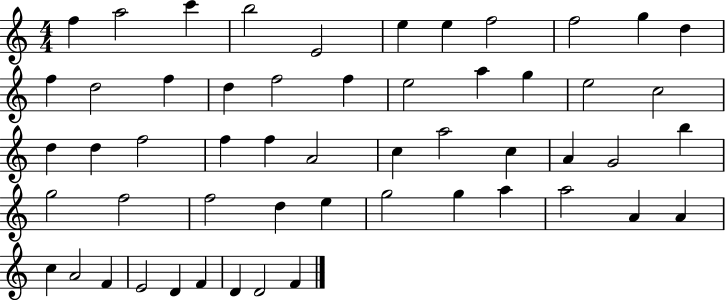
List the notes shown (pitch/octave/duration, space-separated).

F5/q A5/h C6/q B5/h E4/h E5/q E5/q F5/h F5/h G5/q D5/q F5/q D5/h F5/q D5/q F5/h F5/q E5/h A5/q G5/q E5/h C5/h D5/q D5/q F5/h F5/q F5/q A4/h C5/q A5/h C5/q A4/q G4/h B5/q G5/h F5/h F5/h D5/q E5/q G5/h G5/q A5/q A5/h A4/q A4/q C5/q A4/h F4/q E4/h D4/q F4/q D4/q D4/h F4/q